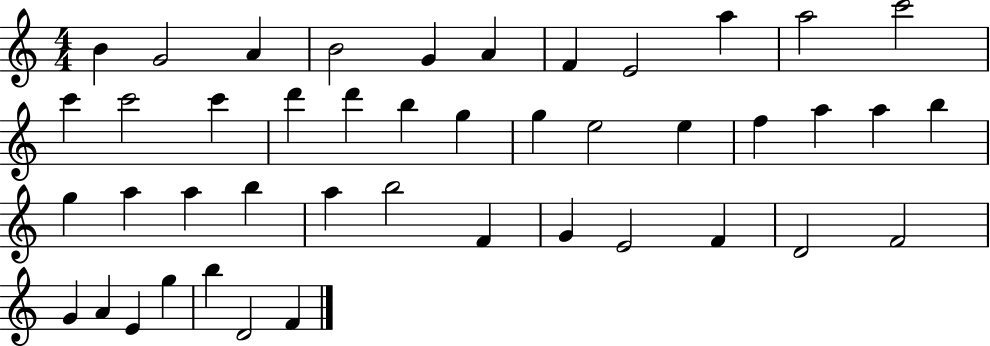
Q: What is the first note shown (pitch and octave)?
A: B4